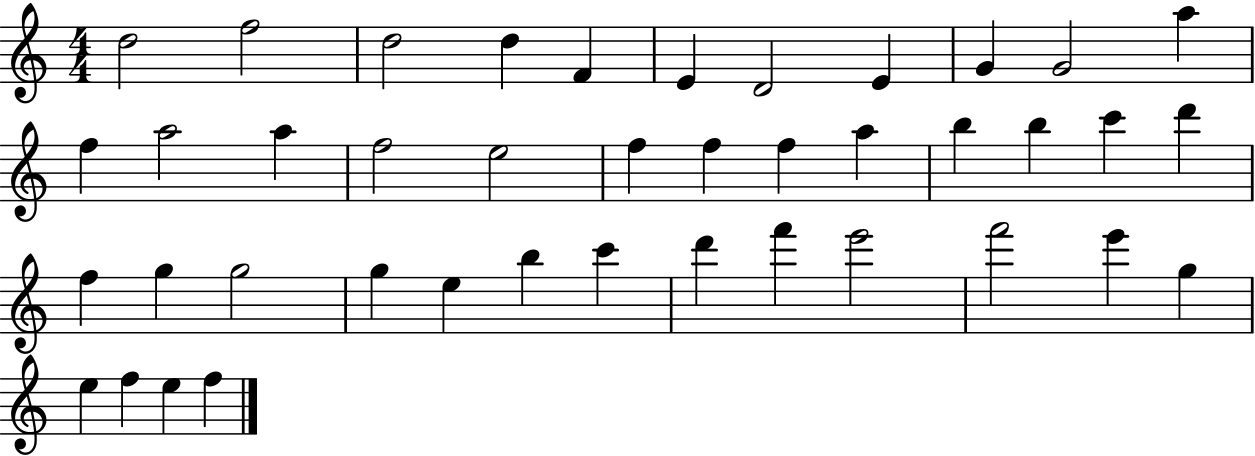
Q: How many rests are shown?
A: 0